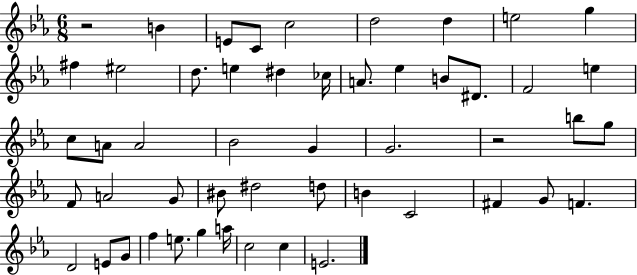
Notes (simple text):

R/h B4/q E4/e C4/e C5/h D5/h D5/q E5/h G5/q F#5/q E#5/h D5/e. E5/q D#5/q Cb5/s A4/e. Eb5/q B4/e D#4/e. F4/h E5/q C5/e A4/e A4/h Bb4/h G4/q G4/h. R/h B5/e G5/e F4/e A4/h G4/e B#4/e D#5/h D5/e B4/q C4/h F#4/q G4/e F4/q. D4/h E4/e G4/e F5/q E5/e. G5/q A5/s C5/h C5/q E4/h.